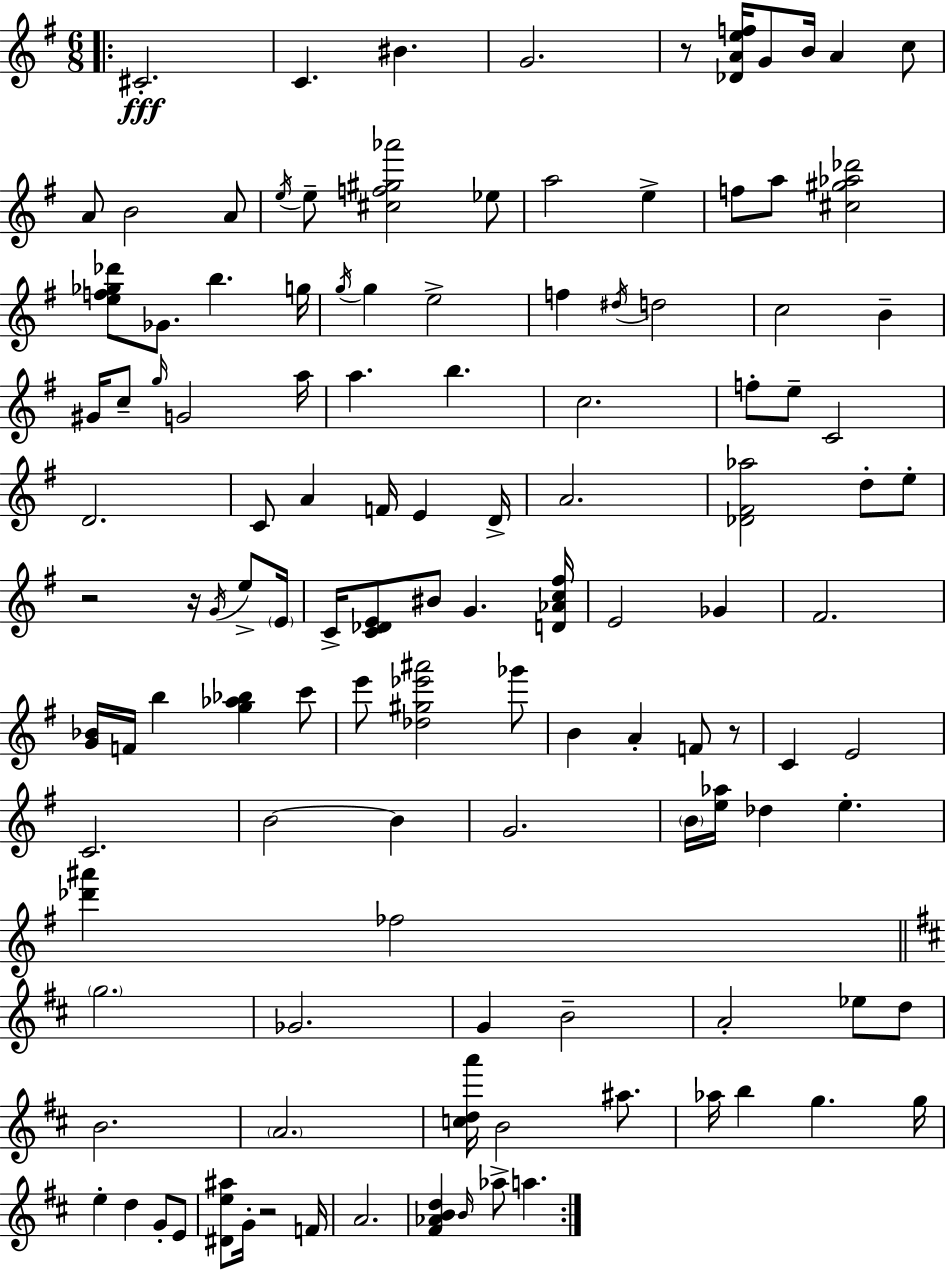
C#4/h. C4/q. B#4/q. G4/h. R/e [Db4,A4,E5,F5]/s G4/e B4/s A4/q C5/e A4/e B4/h A4/e {E5/s} E5/e [C#5,F5,G#5,Ab6]/h Eb5/e A5/h E5/q F5/e A5/e [C#5,G#5,Ab5,Db6]/h [E5,F5,Gb5,Db6]/e Gb4/e. B5/q. G5/s {G5/s} G5/q E5/h F5/q {D#5/s} D5/h C5/h B4/q G#4/s C5/e {G5/s} G4/h A5/s A5/q. B5/q. C5/h. F5/e E5/e C4/h D4/h. C4/e A4/q F4/s E4/q D4/s A4/h. [Db4,F#4,Ab5]/h D5/e E5/e R/h R/s {G4/s} E5/e E4/s C4/s [C4,Db4,E4]/e B#4/e G4/q. [D4,Ab4,C5,F#5]/s E4/h Gb4/q F#4/h. [G4,Bb4]/s F4/s B5/q [G5,Ab5,Bb5]/q C6/e E6/e [Db5,G#5,Eb6,A#6]/h Gb6/e B4/q A4/q F4/e R/e C4/q E4/h C4/h. B4/h B4/q G4/h. B4/s [E5,Ab5]/s Db5/q E5/q. [Db6,A#6]/q Fb5/h G5/h. Gb4/h. G4/q B4/h A4/h Eb5/e D5/e B4/h. A4/h. [C5,D5,A6]/s B4/h A#5/e. Ab5/s B5/q G5/q. G5/s E5/q D5/q G4/e E4/e [D#4,E5,A#5]/e G4/s R/h F4/s A4/h. [F#4,Ab4,B4,D5]/q {B4/s} Ab5/e A5/q.